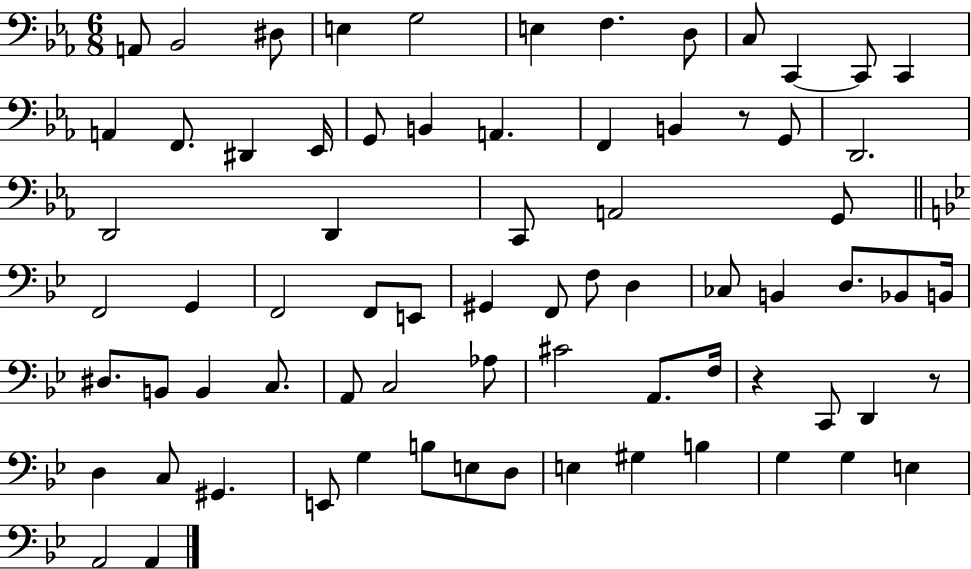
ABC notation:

X:1
T:
M:6/8
L:1/8
K:Eb clef=bass
=A,, B,,4 ^D, | =E,2 G,4 | =E,2 F,3 D, | C, C,,2- C,, C,,2 |
=A,,2 F,,3/2 ^D,,2 E,,/2 | G,, =B,,2 =A,,3 | F,,2 =B,,2 z G,, | D,,6 |
D,,4 D,,2 | C,, =A,,4 G,, ||
K:Gm clef=bass
F,,4 G,,2 | F,,4 F,, =E,, | ^G,,2 F,, F, D,2 | _C, =B,,2 D,3/2 _B,, =B,,/2 |
^D,3/2 =B,, =B,,2 C,3/2 | A,, C,4 _A, | ^C4 A,,3/2 F,/2 | z2 C,, D,,2 z |
D,2 C, ^G,,3 | =E,, G,2 =B, =E, D, | =E,2 ^G,2 =B,2 | G,2 G,2 =E,2 |
A,,4 A,,2 |]